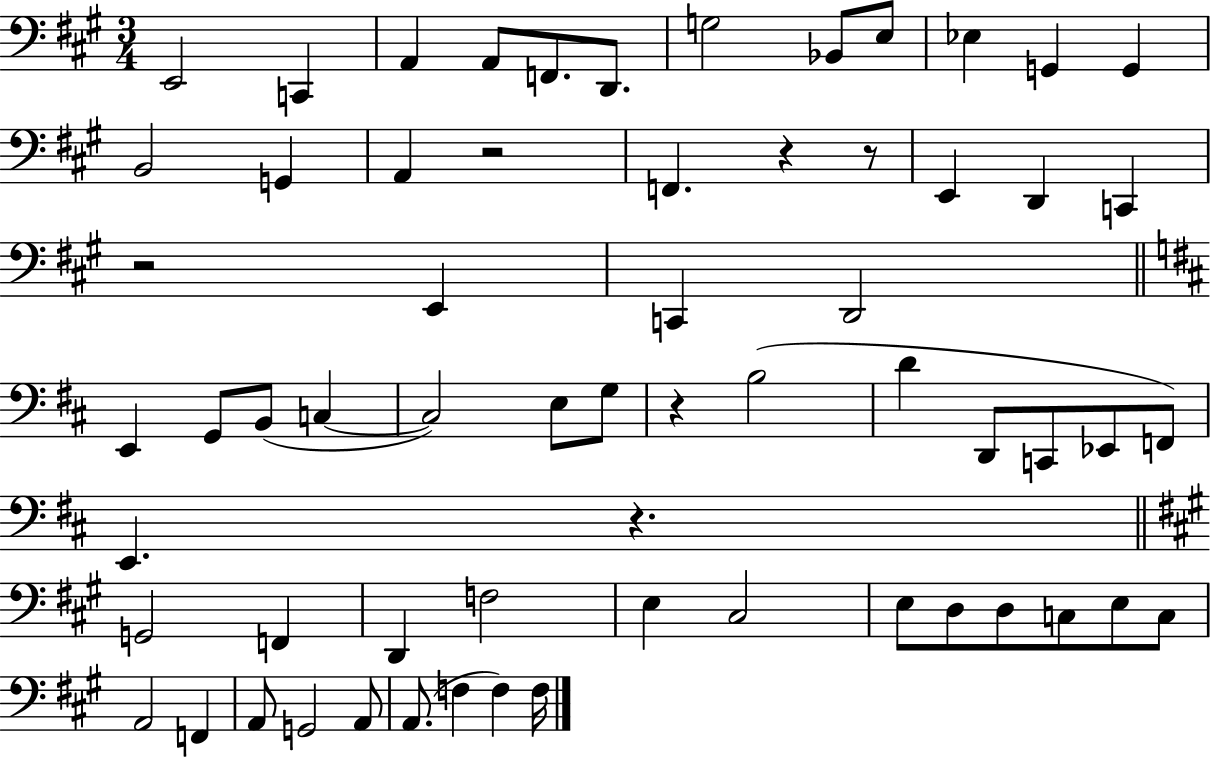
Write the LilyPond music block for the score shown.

{
  \clef bass
  \numericTimeSignature
  \time 3/4
  \key a \major
  e,2 c,4 | a,4 a,8 f,8. d,8. | g2 bes,8 e8 | ees4 g,4 g,4 | \break b,2 g,4 | a,4 r2 | f,4. r4 r8 | e,4 d,4 c,4 | \break r2 e,4 | c,4 d,2 | \bar "||" \break \key d \major e,4 g,8 b,8( c4~ | c2) e8 g8 | r4 b2( | d'4 d,8 c,8 ees,8 f,8) | \break e,4. r4. | \bar "||" \break \key a \major g,2 f,4 | d,4 f2 | e4 cis2 | e8 d8 d8 c8 e8 c8 | \break a,2 f,4 | a,8 g,2 a,8 | a,8.( f4 f4) f16 | \bar "|."
}